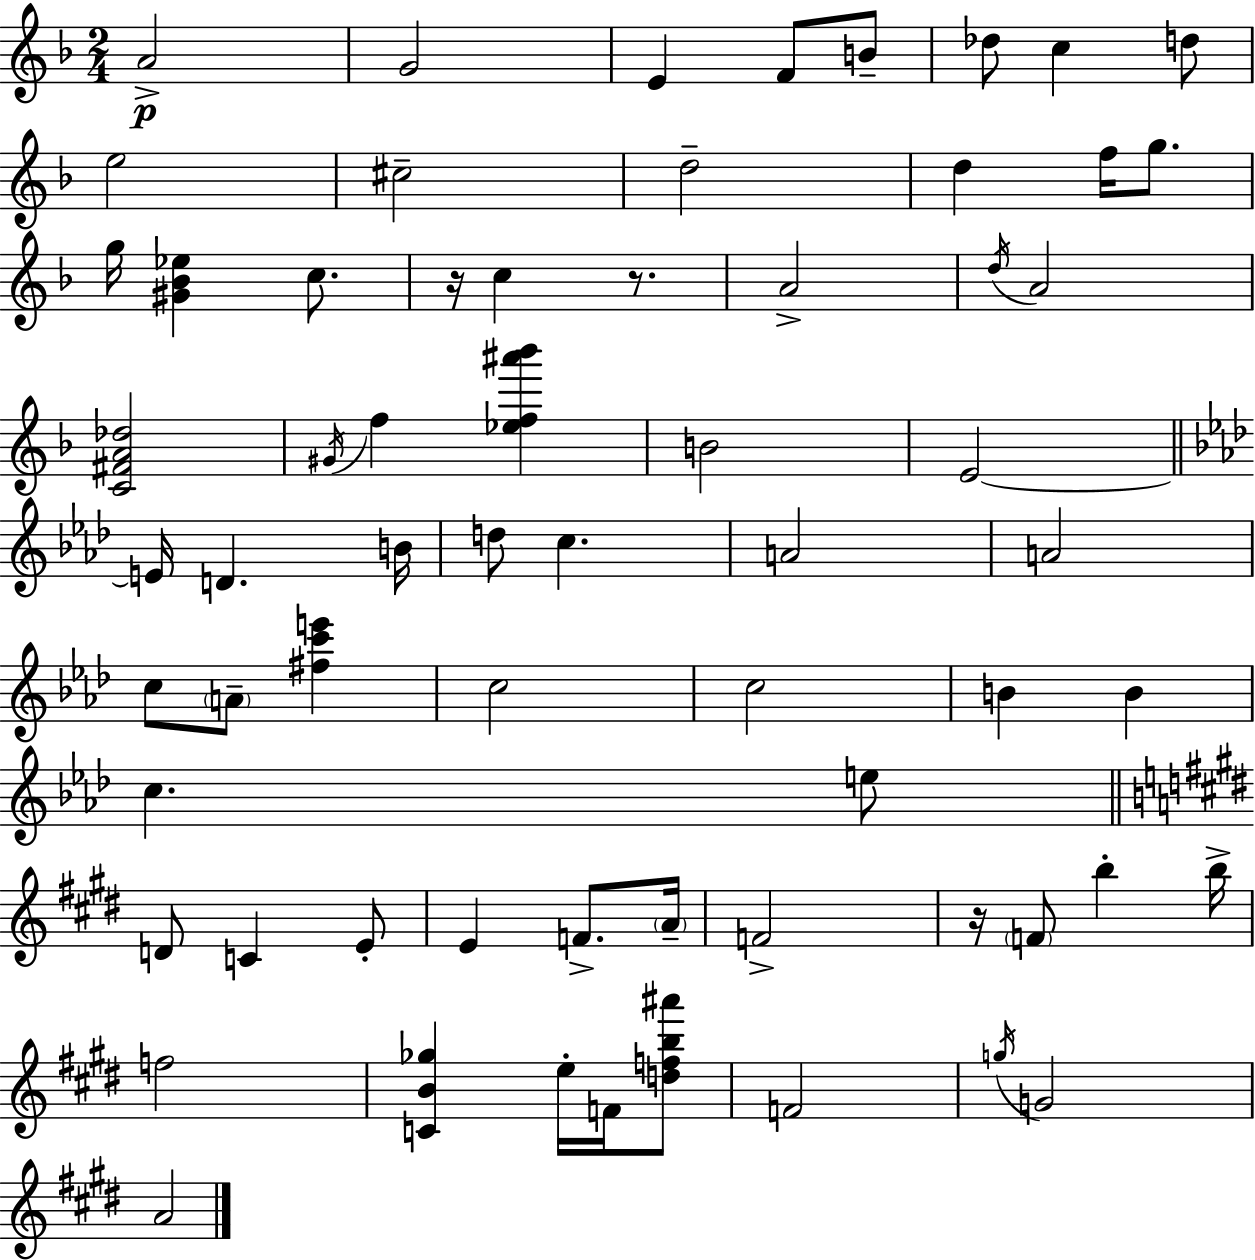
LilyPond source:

{
  \clef treble
  \numericTimeSignature
  \time 2/4
  \key f \major
  a'2->\p | g'2 | e'4 f'8 b'8-- | des''8 c''4 d''8 | \break e''2 | cis''2-- | d''2-- | d''4 f''16 g''8. | \break g''16 <gis' bes' ees''>4 c''8. | r16 c''4 r8. | a'2-> | \acciaccatura { d''16 } a'2 | \break <c' fis' a' des''>2 | \acciaccatura { gis'16 } f''4 <ees'' f'' ais''' bes'''>4 | b'2 | e'2~ | \break \bar "||" \break \key aes \major e'16 d'4. b'16 | d''8 c''4. | a'2 | a'2 | \break c''8 \parenthesize a'8-- <fis'' c''' e'''>4 | c''2 | c''2 | b'4 b'4 | \break c''4. e''8 | \bar "||" \break \key e \major d'8 c'4 e'8-. | e'4 f'8.-> \parenthesize a'16-- | f'2-> | r16 \parenthesize f'8 b''4-. b''16-> | \break f''2 | <c' b' ges''>4 e''16-. f'16 <d'' f'' b'' ais'''>8 | f'2 | \acciaccatura { g''16 } g'2 | \break a'2 | \bar "|."
}